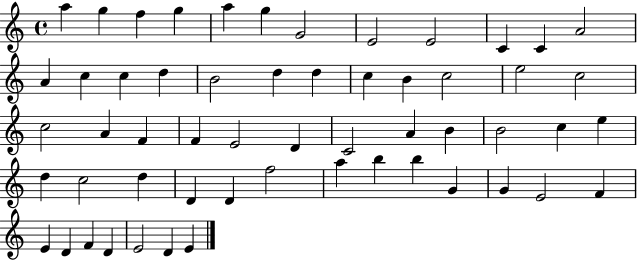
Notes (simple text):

A5/q G5/q F5/q G5/q A5/q G5/q G4/h E4/h E4/h C4/q C4/q A4/h A4/q C5/q C5/q D5/q B4/h D5/q D5/q C5/q B4/q C5/h E5/h C5/h C5/h A4/q F4/q F4/q E4/h D4/q C4/h A4/q B4/q B4/h C5/q E5/q D5/q C5/h D5/q D4/q D4/q F5/h A5/q B5/q B5/q G4/q G4/q E4/h F4/q E4/q D4/q F4/q D4/q E4/h D4/q E4/q